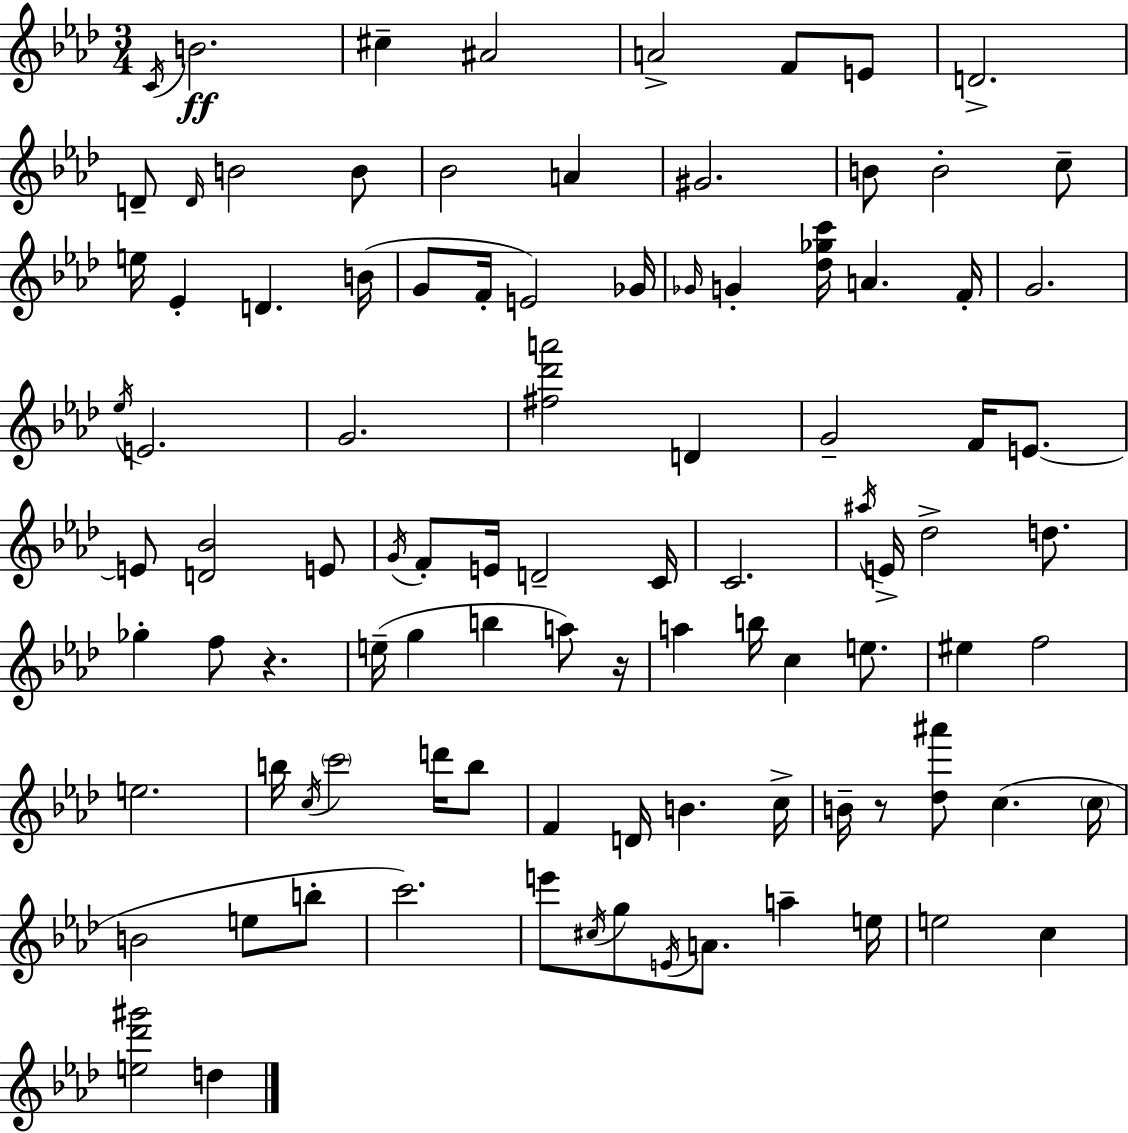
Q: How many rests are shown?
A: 3